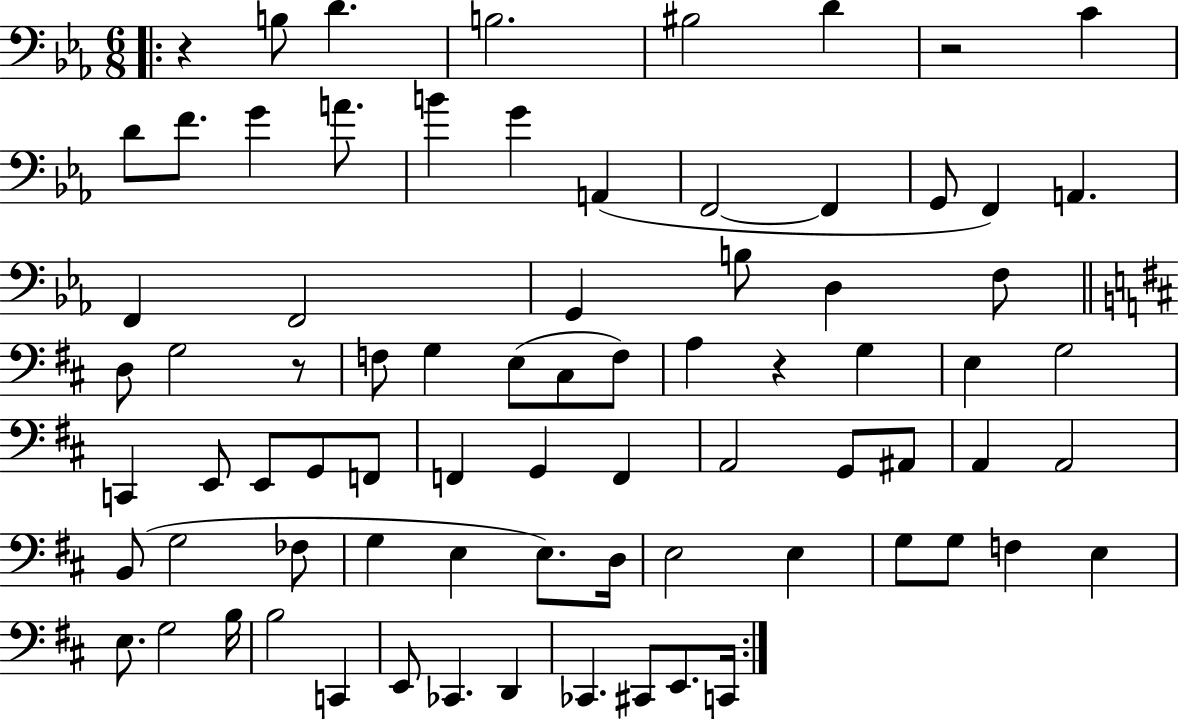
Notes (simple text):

R/q B3/e D4/q. B3/h. B#3/h D4/q R/h C4/q D4/e F4/e. G4/q A4/e. B4/q G4/q A2/q F2/h F2/q G2/e F2/q A2/q. F2/q F2/h G2/q B3/e D3/q F3/e D3/e G3/h R/e F3/e G3/q E3/e C#3/e F3/e A3/q R/q G3/q E3/q G3/h C2/q E2/e E2/e G2/e F2/e F2/q G2/q F2/q A2/h G2/e A#2/e A2/q A2/h B2/e G3/h Fb3/e G3/q E3/q E3/e. D3/s E3/h E3/q G3/e G3/e F3/q E3/q E3/e. G3/h B3/s B3/h C2/q E2/e Cb2/q. D2/q Cb2/q. C#2/e E2/e. C2/s